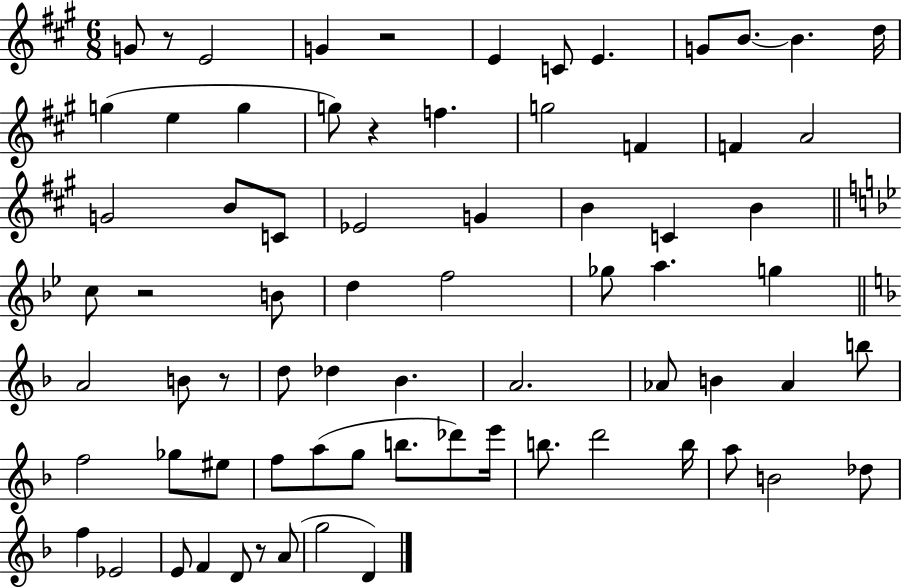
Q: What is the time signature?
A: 6/8